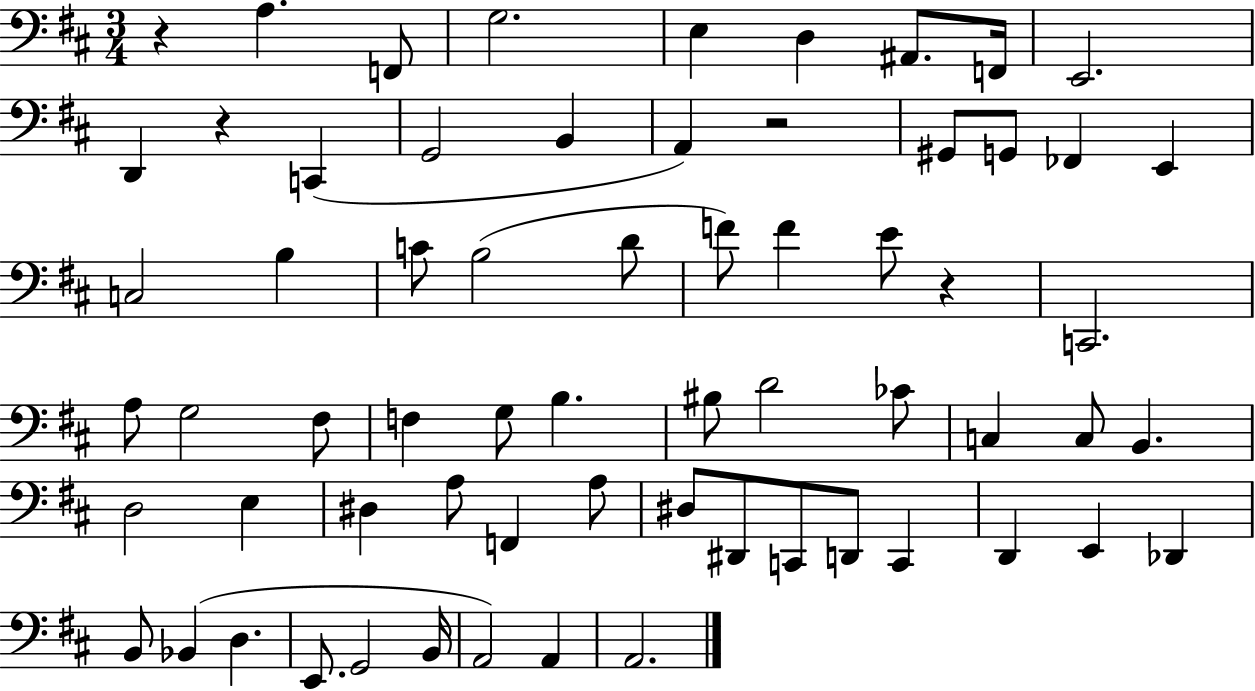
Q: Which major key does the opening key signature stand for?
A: D major